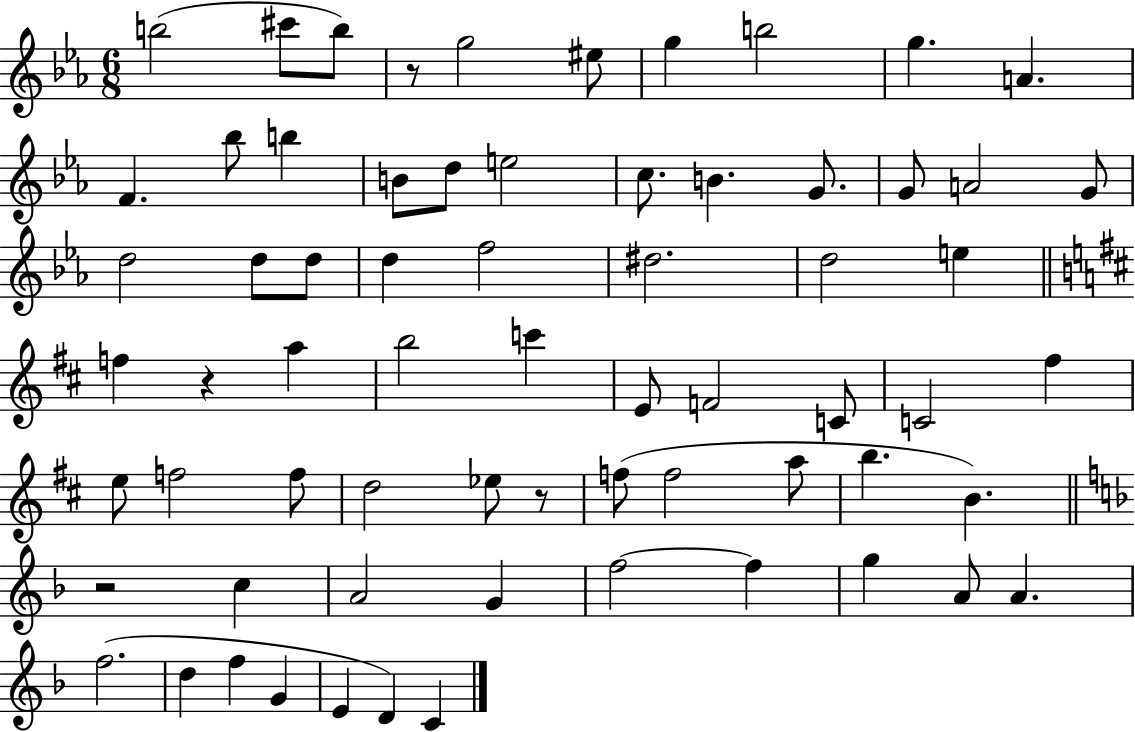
B5/h C#6/e B5/e R/e G5/h E#5/e G5/q B5/h G5/q. A4/q. F4/q. Bb5/e B5/q B4/e D5/e E5/h C5/e. B4/q. G4/e. G4/e A4/h G4/e D5/h D5/e D5/e D5/q F5/h D#5/h. D5/h E5/q F5/q R/q A5/q B5/h C6/q E4/e F4/h C4/e C4/h F#5/q E5/e F5/h F5/e D5/h Eb5/e R/e F5/e F5/h A5/e B5/q. B4/q. R/h C5/q A4/h G4/q F5/h F5/q G5/q A4/e A4/q. F5/h. D5/q F5/q G4/q E4/q D4/q C4/q